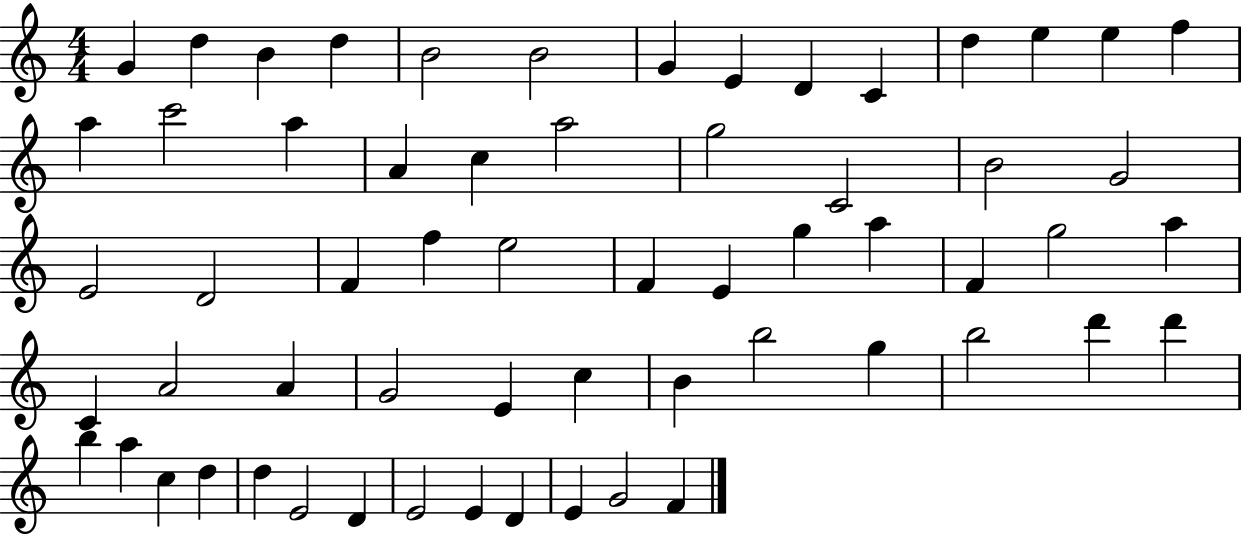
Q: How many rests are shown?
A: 0